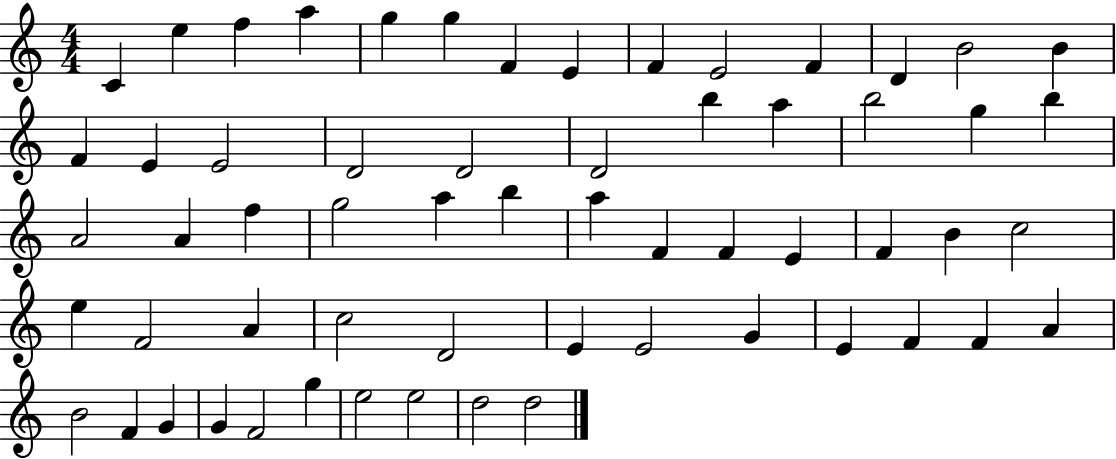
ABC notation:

X:1
T:
M:4/4
L:1/8
K:C
C2 e2 f2 a2 | g2 g2 F2 E2 | F2 E4 F2 | D2 B4 B2 |
F2 E2 E4 | D4 D4 | D4 b2 a2 | b4 g2 b2 |
A4 A2 f2 | g4 a2 b2 | a2 F2 F2 E2 | F2 B2 c4 |
e2 F4 A2 | c4 D4 | E2 E4 G2 | E2 F2 F2 A2 |
B4 F2 G2 | G2 F4 g2 | e4 e4 | d4 d4 |]